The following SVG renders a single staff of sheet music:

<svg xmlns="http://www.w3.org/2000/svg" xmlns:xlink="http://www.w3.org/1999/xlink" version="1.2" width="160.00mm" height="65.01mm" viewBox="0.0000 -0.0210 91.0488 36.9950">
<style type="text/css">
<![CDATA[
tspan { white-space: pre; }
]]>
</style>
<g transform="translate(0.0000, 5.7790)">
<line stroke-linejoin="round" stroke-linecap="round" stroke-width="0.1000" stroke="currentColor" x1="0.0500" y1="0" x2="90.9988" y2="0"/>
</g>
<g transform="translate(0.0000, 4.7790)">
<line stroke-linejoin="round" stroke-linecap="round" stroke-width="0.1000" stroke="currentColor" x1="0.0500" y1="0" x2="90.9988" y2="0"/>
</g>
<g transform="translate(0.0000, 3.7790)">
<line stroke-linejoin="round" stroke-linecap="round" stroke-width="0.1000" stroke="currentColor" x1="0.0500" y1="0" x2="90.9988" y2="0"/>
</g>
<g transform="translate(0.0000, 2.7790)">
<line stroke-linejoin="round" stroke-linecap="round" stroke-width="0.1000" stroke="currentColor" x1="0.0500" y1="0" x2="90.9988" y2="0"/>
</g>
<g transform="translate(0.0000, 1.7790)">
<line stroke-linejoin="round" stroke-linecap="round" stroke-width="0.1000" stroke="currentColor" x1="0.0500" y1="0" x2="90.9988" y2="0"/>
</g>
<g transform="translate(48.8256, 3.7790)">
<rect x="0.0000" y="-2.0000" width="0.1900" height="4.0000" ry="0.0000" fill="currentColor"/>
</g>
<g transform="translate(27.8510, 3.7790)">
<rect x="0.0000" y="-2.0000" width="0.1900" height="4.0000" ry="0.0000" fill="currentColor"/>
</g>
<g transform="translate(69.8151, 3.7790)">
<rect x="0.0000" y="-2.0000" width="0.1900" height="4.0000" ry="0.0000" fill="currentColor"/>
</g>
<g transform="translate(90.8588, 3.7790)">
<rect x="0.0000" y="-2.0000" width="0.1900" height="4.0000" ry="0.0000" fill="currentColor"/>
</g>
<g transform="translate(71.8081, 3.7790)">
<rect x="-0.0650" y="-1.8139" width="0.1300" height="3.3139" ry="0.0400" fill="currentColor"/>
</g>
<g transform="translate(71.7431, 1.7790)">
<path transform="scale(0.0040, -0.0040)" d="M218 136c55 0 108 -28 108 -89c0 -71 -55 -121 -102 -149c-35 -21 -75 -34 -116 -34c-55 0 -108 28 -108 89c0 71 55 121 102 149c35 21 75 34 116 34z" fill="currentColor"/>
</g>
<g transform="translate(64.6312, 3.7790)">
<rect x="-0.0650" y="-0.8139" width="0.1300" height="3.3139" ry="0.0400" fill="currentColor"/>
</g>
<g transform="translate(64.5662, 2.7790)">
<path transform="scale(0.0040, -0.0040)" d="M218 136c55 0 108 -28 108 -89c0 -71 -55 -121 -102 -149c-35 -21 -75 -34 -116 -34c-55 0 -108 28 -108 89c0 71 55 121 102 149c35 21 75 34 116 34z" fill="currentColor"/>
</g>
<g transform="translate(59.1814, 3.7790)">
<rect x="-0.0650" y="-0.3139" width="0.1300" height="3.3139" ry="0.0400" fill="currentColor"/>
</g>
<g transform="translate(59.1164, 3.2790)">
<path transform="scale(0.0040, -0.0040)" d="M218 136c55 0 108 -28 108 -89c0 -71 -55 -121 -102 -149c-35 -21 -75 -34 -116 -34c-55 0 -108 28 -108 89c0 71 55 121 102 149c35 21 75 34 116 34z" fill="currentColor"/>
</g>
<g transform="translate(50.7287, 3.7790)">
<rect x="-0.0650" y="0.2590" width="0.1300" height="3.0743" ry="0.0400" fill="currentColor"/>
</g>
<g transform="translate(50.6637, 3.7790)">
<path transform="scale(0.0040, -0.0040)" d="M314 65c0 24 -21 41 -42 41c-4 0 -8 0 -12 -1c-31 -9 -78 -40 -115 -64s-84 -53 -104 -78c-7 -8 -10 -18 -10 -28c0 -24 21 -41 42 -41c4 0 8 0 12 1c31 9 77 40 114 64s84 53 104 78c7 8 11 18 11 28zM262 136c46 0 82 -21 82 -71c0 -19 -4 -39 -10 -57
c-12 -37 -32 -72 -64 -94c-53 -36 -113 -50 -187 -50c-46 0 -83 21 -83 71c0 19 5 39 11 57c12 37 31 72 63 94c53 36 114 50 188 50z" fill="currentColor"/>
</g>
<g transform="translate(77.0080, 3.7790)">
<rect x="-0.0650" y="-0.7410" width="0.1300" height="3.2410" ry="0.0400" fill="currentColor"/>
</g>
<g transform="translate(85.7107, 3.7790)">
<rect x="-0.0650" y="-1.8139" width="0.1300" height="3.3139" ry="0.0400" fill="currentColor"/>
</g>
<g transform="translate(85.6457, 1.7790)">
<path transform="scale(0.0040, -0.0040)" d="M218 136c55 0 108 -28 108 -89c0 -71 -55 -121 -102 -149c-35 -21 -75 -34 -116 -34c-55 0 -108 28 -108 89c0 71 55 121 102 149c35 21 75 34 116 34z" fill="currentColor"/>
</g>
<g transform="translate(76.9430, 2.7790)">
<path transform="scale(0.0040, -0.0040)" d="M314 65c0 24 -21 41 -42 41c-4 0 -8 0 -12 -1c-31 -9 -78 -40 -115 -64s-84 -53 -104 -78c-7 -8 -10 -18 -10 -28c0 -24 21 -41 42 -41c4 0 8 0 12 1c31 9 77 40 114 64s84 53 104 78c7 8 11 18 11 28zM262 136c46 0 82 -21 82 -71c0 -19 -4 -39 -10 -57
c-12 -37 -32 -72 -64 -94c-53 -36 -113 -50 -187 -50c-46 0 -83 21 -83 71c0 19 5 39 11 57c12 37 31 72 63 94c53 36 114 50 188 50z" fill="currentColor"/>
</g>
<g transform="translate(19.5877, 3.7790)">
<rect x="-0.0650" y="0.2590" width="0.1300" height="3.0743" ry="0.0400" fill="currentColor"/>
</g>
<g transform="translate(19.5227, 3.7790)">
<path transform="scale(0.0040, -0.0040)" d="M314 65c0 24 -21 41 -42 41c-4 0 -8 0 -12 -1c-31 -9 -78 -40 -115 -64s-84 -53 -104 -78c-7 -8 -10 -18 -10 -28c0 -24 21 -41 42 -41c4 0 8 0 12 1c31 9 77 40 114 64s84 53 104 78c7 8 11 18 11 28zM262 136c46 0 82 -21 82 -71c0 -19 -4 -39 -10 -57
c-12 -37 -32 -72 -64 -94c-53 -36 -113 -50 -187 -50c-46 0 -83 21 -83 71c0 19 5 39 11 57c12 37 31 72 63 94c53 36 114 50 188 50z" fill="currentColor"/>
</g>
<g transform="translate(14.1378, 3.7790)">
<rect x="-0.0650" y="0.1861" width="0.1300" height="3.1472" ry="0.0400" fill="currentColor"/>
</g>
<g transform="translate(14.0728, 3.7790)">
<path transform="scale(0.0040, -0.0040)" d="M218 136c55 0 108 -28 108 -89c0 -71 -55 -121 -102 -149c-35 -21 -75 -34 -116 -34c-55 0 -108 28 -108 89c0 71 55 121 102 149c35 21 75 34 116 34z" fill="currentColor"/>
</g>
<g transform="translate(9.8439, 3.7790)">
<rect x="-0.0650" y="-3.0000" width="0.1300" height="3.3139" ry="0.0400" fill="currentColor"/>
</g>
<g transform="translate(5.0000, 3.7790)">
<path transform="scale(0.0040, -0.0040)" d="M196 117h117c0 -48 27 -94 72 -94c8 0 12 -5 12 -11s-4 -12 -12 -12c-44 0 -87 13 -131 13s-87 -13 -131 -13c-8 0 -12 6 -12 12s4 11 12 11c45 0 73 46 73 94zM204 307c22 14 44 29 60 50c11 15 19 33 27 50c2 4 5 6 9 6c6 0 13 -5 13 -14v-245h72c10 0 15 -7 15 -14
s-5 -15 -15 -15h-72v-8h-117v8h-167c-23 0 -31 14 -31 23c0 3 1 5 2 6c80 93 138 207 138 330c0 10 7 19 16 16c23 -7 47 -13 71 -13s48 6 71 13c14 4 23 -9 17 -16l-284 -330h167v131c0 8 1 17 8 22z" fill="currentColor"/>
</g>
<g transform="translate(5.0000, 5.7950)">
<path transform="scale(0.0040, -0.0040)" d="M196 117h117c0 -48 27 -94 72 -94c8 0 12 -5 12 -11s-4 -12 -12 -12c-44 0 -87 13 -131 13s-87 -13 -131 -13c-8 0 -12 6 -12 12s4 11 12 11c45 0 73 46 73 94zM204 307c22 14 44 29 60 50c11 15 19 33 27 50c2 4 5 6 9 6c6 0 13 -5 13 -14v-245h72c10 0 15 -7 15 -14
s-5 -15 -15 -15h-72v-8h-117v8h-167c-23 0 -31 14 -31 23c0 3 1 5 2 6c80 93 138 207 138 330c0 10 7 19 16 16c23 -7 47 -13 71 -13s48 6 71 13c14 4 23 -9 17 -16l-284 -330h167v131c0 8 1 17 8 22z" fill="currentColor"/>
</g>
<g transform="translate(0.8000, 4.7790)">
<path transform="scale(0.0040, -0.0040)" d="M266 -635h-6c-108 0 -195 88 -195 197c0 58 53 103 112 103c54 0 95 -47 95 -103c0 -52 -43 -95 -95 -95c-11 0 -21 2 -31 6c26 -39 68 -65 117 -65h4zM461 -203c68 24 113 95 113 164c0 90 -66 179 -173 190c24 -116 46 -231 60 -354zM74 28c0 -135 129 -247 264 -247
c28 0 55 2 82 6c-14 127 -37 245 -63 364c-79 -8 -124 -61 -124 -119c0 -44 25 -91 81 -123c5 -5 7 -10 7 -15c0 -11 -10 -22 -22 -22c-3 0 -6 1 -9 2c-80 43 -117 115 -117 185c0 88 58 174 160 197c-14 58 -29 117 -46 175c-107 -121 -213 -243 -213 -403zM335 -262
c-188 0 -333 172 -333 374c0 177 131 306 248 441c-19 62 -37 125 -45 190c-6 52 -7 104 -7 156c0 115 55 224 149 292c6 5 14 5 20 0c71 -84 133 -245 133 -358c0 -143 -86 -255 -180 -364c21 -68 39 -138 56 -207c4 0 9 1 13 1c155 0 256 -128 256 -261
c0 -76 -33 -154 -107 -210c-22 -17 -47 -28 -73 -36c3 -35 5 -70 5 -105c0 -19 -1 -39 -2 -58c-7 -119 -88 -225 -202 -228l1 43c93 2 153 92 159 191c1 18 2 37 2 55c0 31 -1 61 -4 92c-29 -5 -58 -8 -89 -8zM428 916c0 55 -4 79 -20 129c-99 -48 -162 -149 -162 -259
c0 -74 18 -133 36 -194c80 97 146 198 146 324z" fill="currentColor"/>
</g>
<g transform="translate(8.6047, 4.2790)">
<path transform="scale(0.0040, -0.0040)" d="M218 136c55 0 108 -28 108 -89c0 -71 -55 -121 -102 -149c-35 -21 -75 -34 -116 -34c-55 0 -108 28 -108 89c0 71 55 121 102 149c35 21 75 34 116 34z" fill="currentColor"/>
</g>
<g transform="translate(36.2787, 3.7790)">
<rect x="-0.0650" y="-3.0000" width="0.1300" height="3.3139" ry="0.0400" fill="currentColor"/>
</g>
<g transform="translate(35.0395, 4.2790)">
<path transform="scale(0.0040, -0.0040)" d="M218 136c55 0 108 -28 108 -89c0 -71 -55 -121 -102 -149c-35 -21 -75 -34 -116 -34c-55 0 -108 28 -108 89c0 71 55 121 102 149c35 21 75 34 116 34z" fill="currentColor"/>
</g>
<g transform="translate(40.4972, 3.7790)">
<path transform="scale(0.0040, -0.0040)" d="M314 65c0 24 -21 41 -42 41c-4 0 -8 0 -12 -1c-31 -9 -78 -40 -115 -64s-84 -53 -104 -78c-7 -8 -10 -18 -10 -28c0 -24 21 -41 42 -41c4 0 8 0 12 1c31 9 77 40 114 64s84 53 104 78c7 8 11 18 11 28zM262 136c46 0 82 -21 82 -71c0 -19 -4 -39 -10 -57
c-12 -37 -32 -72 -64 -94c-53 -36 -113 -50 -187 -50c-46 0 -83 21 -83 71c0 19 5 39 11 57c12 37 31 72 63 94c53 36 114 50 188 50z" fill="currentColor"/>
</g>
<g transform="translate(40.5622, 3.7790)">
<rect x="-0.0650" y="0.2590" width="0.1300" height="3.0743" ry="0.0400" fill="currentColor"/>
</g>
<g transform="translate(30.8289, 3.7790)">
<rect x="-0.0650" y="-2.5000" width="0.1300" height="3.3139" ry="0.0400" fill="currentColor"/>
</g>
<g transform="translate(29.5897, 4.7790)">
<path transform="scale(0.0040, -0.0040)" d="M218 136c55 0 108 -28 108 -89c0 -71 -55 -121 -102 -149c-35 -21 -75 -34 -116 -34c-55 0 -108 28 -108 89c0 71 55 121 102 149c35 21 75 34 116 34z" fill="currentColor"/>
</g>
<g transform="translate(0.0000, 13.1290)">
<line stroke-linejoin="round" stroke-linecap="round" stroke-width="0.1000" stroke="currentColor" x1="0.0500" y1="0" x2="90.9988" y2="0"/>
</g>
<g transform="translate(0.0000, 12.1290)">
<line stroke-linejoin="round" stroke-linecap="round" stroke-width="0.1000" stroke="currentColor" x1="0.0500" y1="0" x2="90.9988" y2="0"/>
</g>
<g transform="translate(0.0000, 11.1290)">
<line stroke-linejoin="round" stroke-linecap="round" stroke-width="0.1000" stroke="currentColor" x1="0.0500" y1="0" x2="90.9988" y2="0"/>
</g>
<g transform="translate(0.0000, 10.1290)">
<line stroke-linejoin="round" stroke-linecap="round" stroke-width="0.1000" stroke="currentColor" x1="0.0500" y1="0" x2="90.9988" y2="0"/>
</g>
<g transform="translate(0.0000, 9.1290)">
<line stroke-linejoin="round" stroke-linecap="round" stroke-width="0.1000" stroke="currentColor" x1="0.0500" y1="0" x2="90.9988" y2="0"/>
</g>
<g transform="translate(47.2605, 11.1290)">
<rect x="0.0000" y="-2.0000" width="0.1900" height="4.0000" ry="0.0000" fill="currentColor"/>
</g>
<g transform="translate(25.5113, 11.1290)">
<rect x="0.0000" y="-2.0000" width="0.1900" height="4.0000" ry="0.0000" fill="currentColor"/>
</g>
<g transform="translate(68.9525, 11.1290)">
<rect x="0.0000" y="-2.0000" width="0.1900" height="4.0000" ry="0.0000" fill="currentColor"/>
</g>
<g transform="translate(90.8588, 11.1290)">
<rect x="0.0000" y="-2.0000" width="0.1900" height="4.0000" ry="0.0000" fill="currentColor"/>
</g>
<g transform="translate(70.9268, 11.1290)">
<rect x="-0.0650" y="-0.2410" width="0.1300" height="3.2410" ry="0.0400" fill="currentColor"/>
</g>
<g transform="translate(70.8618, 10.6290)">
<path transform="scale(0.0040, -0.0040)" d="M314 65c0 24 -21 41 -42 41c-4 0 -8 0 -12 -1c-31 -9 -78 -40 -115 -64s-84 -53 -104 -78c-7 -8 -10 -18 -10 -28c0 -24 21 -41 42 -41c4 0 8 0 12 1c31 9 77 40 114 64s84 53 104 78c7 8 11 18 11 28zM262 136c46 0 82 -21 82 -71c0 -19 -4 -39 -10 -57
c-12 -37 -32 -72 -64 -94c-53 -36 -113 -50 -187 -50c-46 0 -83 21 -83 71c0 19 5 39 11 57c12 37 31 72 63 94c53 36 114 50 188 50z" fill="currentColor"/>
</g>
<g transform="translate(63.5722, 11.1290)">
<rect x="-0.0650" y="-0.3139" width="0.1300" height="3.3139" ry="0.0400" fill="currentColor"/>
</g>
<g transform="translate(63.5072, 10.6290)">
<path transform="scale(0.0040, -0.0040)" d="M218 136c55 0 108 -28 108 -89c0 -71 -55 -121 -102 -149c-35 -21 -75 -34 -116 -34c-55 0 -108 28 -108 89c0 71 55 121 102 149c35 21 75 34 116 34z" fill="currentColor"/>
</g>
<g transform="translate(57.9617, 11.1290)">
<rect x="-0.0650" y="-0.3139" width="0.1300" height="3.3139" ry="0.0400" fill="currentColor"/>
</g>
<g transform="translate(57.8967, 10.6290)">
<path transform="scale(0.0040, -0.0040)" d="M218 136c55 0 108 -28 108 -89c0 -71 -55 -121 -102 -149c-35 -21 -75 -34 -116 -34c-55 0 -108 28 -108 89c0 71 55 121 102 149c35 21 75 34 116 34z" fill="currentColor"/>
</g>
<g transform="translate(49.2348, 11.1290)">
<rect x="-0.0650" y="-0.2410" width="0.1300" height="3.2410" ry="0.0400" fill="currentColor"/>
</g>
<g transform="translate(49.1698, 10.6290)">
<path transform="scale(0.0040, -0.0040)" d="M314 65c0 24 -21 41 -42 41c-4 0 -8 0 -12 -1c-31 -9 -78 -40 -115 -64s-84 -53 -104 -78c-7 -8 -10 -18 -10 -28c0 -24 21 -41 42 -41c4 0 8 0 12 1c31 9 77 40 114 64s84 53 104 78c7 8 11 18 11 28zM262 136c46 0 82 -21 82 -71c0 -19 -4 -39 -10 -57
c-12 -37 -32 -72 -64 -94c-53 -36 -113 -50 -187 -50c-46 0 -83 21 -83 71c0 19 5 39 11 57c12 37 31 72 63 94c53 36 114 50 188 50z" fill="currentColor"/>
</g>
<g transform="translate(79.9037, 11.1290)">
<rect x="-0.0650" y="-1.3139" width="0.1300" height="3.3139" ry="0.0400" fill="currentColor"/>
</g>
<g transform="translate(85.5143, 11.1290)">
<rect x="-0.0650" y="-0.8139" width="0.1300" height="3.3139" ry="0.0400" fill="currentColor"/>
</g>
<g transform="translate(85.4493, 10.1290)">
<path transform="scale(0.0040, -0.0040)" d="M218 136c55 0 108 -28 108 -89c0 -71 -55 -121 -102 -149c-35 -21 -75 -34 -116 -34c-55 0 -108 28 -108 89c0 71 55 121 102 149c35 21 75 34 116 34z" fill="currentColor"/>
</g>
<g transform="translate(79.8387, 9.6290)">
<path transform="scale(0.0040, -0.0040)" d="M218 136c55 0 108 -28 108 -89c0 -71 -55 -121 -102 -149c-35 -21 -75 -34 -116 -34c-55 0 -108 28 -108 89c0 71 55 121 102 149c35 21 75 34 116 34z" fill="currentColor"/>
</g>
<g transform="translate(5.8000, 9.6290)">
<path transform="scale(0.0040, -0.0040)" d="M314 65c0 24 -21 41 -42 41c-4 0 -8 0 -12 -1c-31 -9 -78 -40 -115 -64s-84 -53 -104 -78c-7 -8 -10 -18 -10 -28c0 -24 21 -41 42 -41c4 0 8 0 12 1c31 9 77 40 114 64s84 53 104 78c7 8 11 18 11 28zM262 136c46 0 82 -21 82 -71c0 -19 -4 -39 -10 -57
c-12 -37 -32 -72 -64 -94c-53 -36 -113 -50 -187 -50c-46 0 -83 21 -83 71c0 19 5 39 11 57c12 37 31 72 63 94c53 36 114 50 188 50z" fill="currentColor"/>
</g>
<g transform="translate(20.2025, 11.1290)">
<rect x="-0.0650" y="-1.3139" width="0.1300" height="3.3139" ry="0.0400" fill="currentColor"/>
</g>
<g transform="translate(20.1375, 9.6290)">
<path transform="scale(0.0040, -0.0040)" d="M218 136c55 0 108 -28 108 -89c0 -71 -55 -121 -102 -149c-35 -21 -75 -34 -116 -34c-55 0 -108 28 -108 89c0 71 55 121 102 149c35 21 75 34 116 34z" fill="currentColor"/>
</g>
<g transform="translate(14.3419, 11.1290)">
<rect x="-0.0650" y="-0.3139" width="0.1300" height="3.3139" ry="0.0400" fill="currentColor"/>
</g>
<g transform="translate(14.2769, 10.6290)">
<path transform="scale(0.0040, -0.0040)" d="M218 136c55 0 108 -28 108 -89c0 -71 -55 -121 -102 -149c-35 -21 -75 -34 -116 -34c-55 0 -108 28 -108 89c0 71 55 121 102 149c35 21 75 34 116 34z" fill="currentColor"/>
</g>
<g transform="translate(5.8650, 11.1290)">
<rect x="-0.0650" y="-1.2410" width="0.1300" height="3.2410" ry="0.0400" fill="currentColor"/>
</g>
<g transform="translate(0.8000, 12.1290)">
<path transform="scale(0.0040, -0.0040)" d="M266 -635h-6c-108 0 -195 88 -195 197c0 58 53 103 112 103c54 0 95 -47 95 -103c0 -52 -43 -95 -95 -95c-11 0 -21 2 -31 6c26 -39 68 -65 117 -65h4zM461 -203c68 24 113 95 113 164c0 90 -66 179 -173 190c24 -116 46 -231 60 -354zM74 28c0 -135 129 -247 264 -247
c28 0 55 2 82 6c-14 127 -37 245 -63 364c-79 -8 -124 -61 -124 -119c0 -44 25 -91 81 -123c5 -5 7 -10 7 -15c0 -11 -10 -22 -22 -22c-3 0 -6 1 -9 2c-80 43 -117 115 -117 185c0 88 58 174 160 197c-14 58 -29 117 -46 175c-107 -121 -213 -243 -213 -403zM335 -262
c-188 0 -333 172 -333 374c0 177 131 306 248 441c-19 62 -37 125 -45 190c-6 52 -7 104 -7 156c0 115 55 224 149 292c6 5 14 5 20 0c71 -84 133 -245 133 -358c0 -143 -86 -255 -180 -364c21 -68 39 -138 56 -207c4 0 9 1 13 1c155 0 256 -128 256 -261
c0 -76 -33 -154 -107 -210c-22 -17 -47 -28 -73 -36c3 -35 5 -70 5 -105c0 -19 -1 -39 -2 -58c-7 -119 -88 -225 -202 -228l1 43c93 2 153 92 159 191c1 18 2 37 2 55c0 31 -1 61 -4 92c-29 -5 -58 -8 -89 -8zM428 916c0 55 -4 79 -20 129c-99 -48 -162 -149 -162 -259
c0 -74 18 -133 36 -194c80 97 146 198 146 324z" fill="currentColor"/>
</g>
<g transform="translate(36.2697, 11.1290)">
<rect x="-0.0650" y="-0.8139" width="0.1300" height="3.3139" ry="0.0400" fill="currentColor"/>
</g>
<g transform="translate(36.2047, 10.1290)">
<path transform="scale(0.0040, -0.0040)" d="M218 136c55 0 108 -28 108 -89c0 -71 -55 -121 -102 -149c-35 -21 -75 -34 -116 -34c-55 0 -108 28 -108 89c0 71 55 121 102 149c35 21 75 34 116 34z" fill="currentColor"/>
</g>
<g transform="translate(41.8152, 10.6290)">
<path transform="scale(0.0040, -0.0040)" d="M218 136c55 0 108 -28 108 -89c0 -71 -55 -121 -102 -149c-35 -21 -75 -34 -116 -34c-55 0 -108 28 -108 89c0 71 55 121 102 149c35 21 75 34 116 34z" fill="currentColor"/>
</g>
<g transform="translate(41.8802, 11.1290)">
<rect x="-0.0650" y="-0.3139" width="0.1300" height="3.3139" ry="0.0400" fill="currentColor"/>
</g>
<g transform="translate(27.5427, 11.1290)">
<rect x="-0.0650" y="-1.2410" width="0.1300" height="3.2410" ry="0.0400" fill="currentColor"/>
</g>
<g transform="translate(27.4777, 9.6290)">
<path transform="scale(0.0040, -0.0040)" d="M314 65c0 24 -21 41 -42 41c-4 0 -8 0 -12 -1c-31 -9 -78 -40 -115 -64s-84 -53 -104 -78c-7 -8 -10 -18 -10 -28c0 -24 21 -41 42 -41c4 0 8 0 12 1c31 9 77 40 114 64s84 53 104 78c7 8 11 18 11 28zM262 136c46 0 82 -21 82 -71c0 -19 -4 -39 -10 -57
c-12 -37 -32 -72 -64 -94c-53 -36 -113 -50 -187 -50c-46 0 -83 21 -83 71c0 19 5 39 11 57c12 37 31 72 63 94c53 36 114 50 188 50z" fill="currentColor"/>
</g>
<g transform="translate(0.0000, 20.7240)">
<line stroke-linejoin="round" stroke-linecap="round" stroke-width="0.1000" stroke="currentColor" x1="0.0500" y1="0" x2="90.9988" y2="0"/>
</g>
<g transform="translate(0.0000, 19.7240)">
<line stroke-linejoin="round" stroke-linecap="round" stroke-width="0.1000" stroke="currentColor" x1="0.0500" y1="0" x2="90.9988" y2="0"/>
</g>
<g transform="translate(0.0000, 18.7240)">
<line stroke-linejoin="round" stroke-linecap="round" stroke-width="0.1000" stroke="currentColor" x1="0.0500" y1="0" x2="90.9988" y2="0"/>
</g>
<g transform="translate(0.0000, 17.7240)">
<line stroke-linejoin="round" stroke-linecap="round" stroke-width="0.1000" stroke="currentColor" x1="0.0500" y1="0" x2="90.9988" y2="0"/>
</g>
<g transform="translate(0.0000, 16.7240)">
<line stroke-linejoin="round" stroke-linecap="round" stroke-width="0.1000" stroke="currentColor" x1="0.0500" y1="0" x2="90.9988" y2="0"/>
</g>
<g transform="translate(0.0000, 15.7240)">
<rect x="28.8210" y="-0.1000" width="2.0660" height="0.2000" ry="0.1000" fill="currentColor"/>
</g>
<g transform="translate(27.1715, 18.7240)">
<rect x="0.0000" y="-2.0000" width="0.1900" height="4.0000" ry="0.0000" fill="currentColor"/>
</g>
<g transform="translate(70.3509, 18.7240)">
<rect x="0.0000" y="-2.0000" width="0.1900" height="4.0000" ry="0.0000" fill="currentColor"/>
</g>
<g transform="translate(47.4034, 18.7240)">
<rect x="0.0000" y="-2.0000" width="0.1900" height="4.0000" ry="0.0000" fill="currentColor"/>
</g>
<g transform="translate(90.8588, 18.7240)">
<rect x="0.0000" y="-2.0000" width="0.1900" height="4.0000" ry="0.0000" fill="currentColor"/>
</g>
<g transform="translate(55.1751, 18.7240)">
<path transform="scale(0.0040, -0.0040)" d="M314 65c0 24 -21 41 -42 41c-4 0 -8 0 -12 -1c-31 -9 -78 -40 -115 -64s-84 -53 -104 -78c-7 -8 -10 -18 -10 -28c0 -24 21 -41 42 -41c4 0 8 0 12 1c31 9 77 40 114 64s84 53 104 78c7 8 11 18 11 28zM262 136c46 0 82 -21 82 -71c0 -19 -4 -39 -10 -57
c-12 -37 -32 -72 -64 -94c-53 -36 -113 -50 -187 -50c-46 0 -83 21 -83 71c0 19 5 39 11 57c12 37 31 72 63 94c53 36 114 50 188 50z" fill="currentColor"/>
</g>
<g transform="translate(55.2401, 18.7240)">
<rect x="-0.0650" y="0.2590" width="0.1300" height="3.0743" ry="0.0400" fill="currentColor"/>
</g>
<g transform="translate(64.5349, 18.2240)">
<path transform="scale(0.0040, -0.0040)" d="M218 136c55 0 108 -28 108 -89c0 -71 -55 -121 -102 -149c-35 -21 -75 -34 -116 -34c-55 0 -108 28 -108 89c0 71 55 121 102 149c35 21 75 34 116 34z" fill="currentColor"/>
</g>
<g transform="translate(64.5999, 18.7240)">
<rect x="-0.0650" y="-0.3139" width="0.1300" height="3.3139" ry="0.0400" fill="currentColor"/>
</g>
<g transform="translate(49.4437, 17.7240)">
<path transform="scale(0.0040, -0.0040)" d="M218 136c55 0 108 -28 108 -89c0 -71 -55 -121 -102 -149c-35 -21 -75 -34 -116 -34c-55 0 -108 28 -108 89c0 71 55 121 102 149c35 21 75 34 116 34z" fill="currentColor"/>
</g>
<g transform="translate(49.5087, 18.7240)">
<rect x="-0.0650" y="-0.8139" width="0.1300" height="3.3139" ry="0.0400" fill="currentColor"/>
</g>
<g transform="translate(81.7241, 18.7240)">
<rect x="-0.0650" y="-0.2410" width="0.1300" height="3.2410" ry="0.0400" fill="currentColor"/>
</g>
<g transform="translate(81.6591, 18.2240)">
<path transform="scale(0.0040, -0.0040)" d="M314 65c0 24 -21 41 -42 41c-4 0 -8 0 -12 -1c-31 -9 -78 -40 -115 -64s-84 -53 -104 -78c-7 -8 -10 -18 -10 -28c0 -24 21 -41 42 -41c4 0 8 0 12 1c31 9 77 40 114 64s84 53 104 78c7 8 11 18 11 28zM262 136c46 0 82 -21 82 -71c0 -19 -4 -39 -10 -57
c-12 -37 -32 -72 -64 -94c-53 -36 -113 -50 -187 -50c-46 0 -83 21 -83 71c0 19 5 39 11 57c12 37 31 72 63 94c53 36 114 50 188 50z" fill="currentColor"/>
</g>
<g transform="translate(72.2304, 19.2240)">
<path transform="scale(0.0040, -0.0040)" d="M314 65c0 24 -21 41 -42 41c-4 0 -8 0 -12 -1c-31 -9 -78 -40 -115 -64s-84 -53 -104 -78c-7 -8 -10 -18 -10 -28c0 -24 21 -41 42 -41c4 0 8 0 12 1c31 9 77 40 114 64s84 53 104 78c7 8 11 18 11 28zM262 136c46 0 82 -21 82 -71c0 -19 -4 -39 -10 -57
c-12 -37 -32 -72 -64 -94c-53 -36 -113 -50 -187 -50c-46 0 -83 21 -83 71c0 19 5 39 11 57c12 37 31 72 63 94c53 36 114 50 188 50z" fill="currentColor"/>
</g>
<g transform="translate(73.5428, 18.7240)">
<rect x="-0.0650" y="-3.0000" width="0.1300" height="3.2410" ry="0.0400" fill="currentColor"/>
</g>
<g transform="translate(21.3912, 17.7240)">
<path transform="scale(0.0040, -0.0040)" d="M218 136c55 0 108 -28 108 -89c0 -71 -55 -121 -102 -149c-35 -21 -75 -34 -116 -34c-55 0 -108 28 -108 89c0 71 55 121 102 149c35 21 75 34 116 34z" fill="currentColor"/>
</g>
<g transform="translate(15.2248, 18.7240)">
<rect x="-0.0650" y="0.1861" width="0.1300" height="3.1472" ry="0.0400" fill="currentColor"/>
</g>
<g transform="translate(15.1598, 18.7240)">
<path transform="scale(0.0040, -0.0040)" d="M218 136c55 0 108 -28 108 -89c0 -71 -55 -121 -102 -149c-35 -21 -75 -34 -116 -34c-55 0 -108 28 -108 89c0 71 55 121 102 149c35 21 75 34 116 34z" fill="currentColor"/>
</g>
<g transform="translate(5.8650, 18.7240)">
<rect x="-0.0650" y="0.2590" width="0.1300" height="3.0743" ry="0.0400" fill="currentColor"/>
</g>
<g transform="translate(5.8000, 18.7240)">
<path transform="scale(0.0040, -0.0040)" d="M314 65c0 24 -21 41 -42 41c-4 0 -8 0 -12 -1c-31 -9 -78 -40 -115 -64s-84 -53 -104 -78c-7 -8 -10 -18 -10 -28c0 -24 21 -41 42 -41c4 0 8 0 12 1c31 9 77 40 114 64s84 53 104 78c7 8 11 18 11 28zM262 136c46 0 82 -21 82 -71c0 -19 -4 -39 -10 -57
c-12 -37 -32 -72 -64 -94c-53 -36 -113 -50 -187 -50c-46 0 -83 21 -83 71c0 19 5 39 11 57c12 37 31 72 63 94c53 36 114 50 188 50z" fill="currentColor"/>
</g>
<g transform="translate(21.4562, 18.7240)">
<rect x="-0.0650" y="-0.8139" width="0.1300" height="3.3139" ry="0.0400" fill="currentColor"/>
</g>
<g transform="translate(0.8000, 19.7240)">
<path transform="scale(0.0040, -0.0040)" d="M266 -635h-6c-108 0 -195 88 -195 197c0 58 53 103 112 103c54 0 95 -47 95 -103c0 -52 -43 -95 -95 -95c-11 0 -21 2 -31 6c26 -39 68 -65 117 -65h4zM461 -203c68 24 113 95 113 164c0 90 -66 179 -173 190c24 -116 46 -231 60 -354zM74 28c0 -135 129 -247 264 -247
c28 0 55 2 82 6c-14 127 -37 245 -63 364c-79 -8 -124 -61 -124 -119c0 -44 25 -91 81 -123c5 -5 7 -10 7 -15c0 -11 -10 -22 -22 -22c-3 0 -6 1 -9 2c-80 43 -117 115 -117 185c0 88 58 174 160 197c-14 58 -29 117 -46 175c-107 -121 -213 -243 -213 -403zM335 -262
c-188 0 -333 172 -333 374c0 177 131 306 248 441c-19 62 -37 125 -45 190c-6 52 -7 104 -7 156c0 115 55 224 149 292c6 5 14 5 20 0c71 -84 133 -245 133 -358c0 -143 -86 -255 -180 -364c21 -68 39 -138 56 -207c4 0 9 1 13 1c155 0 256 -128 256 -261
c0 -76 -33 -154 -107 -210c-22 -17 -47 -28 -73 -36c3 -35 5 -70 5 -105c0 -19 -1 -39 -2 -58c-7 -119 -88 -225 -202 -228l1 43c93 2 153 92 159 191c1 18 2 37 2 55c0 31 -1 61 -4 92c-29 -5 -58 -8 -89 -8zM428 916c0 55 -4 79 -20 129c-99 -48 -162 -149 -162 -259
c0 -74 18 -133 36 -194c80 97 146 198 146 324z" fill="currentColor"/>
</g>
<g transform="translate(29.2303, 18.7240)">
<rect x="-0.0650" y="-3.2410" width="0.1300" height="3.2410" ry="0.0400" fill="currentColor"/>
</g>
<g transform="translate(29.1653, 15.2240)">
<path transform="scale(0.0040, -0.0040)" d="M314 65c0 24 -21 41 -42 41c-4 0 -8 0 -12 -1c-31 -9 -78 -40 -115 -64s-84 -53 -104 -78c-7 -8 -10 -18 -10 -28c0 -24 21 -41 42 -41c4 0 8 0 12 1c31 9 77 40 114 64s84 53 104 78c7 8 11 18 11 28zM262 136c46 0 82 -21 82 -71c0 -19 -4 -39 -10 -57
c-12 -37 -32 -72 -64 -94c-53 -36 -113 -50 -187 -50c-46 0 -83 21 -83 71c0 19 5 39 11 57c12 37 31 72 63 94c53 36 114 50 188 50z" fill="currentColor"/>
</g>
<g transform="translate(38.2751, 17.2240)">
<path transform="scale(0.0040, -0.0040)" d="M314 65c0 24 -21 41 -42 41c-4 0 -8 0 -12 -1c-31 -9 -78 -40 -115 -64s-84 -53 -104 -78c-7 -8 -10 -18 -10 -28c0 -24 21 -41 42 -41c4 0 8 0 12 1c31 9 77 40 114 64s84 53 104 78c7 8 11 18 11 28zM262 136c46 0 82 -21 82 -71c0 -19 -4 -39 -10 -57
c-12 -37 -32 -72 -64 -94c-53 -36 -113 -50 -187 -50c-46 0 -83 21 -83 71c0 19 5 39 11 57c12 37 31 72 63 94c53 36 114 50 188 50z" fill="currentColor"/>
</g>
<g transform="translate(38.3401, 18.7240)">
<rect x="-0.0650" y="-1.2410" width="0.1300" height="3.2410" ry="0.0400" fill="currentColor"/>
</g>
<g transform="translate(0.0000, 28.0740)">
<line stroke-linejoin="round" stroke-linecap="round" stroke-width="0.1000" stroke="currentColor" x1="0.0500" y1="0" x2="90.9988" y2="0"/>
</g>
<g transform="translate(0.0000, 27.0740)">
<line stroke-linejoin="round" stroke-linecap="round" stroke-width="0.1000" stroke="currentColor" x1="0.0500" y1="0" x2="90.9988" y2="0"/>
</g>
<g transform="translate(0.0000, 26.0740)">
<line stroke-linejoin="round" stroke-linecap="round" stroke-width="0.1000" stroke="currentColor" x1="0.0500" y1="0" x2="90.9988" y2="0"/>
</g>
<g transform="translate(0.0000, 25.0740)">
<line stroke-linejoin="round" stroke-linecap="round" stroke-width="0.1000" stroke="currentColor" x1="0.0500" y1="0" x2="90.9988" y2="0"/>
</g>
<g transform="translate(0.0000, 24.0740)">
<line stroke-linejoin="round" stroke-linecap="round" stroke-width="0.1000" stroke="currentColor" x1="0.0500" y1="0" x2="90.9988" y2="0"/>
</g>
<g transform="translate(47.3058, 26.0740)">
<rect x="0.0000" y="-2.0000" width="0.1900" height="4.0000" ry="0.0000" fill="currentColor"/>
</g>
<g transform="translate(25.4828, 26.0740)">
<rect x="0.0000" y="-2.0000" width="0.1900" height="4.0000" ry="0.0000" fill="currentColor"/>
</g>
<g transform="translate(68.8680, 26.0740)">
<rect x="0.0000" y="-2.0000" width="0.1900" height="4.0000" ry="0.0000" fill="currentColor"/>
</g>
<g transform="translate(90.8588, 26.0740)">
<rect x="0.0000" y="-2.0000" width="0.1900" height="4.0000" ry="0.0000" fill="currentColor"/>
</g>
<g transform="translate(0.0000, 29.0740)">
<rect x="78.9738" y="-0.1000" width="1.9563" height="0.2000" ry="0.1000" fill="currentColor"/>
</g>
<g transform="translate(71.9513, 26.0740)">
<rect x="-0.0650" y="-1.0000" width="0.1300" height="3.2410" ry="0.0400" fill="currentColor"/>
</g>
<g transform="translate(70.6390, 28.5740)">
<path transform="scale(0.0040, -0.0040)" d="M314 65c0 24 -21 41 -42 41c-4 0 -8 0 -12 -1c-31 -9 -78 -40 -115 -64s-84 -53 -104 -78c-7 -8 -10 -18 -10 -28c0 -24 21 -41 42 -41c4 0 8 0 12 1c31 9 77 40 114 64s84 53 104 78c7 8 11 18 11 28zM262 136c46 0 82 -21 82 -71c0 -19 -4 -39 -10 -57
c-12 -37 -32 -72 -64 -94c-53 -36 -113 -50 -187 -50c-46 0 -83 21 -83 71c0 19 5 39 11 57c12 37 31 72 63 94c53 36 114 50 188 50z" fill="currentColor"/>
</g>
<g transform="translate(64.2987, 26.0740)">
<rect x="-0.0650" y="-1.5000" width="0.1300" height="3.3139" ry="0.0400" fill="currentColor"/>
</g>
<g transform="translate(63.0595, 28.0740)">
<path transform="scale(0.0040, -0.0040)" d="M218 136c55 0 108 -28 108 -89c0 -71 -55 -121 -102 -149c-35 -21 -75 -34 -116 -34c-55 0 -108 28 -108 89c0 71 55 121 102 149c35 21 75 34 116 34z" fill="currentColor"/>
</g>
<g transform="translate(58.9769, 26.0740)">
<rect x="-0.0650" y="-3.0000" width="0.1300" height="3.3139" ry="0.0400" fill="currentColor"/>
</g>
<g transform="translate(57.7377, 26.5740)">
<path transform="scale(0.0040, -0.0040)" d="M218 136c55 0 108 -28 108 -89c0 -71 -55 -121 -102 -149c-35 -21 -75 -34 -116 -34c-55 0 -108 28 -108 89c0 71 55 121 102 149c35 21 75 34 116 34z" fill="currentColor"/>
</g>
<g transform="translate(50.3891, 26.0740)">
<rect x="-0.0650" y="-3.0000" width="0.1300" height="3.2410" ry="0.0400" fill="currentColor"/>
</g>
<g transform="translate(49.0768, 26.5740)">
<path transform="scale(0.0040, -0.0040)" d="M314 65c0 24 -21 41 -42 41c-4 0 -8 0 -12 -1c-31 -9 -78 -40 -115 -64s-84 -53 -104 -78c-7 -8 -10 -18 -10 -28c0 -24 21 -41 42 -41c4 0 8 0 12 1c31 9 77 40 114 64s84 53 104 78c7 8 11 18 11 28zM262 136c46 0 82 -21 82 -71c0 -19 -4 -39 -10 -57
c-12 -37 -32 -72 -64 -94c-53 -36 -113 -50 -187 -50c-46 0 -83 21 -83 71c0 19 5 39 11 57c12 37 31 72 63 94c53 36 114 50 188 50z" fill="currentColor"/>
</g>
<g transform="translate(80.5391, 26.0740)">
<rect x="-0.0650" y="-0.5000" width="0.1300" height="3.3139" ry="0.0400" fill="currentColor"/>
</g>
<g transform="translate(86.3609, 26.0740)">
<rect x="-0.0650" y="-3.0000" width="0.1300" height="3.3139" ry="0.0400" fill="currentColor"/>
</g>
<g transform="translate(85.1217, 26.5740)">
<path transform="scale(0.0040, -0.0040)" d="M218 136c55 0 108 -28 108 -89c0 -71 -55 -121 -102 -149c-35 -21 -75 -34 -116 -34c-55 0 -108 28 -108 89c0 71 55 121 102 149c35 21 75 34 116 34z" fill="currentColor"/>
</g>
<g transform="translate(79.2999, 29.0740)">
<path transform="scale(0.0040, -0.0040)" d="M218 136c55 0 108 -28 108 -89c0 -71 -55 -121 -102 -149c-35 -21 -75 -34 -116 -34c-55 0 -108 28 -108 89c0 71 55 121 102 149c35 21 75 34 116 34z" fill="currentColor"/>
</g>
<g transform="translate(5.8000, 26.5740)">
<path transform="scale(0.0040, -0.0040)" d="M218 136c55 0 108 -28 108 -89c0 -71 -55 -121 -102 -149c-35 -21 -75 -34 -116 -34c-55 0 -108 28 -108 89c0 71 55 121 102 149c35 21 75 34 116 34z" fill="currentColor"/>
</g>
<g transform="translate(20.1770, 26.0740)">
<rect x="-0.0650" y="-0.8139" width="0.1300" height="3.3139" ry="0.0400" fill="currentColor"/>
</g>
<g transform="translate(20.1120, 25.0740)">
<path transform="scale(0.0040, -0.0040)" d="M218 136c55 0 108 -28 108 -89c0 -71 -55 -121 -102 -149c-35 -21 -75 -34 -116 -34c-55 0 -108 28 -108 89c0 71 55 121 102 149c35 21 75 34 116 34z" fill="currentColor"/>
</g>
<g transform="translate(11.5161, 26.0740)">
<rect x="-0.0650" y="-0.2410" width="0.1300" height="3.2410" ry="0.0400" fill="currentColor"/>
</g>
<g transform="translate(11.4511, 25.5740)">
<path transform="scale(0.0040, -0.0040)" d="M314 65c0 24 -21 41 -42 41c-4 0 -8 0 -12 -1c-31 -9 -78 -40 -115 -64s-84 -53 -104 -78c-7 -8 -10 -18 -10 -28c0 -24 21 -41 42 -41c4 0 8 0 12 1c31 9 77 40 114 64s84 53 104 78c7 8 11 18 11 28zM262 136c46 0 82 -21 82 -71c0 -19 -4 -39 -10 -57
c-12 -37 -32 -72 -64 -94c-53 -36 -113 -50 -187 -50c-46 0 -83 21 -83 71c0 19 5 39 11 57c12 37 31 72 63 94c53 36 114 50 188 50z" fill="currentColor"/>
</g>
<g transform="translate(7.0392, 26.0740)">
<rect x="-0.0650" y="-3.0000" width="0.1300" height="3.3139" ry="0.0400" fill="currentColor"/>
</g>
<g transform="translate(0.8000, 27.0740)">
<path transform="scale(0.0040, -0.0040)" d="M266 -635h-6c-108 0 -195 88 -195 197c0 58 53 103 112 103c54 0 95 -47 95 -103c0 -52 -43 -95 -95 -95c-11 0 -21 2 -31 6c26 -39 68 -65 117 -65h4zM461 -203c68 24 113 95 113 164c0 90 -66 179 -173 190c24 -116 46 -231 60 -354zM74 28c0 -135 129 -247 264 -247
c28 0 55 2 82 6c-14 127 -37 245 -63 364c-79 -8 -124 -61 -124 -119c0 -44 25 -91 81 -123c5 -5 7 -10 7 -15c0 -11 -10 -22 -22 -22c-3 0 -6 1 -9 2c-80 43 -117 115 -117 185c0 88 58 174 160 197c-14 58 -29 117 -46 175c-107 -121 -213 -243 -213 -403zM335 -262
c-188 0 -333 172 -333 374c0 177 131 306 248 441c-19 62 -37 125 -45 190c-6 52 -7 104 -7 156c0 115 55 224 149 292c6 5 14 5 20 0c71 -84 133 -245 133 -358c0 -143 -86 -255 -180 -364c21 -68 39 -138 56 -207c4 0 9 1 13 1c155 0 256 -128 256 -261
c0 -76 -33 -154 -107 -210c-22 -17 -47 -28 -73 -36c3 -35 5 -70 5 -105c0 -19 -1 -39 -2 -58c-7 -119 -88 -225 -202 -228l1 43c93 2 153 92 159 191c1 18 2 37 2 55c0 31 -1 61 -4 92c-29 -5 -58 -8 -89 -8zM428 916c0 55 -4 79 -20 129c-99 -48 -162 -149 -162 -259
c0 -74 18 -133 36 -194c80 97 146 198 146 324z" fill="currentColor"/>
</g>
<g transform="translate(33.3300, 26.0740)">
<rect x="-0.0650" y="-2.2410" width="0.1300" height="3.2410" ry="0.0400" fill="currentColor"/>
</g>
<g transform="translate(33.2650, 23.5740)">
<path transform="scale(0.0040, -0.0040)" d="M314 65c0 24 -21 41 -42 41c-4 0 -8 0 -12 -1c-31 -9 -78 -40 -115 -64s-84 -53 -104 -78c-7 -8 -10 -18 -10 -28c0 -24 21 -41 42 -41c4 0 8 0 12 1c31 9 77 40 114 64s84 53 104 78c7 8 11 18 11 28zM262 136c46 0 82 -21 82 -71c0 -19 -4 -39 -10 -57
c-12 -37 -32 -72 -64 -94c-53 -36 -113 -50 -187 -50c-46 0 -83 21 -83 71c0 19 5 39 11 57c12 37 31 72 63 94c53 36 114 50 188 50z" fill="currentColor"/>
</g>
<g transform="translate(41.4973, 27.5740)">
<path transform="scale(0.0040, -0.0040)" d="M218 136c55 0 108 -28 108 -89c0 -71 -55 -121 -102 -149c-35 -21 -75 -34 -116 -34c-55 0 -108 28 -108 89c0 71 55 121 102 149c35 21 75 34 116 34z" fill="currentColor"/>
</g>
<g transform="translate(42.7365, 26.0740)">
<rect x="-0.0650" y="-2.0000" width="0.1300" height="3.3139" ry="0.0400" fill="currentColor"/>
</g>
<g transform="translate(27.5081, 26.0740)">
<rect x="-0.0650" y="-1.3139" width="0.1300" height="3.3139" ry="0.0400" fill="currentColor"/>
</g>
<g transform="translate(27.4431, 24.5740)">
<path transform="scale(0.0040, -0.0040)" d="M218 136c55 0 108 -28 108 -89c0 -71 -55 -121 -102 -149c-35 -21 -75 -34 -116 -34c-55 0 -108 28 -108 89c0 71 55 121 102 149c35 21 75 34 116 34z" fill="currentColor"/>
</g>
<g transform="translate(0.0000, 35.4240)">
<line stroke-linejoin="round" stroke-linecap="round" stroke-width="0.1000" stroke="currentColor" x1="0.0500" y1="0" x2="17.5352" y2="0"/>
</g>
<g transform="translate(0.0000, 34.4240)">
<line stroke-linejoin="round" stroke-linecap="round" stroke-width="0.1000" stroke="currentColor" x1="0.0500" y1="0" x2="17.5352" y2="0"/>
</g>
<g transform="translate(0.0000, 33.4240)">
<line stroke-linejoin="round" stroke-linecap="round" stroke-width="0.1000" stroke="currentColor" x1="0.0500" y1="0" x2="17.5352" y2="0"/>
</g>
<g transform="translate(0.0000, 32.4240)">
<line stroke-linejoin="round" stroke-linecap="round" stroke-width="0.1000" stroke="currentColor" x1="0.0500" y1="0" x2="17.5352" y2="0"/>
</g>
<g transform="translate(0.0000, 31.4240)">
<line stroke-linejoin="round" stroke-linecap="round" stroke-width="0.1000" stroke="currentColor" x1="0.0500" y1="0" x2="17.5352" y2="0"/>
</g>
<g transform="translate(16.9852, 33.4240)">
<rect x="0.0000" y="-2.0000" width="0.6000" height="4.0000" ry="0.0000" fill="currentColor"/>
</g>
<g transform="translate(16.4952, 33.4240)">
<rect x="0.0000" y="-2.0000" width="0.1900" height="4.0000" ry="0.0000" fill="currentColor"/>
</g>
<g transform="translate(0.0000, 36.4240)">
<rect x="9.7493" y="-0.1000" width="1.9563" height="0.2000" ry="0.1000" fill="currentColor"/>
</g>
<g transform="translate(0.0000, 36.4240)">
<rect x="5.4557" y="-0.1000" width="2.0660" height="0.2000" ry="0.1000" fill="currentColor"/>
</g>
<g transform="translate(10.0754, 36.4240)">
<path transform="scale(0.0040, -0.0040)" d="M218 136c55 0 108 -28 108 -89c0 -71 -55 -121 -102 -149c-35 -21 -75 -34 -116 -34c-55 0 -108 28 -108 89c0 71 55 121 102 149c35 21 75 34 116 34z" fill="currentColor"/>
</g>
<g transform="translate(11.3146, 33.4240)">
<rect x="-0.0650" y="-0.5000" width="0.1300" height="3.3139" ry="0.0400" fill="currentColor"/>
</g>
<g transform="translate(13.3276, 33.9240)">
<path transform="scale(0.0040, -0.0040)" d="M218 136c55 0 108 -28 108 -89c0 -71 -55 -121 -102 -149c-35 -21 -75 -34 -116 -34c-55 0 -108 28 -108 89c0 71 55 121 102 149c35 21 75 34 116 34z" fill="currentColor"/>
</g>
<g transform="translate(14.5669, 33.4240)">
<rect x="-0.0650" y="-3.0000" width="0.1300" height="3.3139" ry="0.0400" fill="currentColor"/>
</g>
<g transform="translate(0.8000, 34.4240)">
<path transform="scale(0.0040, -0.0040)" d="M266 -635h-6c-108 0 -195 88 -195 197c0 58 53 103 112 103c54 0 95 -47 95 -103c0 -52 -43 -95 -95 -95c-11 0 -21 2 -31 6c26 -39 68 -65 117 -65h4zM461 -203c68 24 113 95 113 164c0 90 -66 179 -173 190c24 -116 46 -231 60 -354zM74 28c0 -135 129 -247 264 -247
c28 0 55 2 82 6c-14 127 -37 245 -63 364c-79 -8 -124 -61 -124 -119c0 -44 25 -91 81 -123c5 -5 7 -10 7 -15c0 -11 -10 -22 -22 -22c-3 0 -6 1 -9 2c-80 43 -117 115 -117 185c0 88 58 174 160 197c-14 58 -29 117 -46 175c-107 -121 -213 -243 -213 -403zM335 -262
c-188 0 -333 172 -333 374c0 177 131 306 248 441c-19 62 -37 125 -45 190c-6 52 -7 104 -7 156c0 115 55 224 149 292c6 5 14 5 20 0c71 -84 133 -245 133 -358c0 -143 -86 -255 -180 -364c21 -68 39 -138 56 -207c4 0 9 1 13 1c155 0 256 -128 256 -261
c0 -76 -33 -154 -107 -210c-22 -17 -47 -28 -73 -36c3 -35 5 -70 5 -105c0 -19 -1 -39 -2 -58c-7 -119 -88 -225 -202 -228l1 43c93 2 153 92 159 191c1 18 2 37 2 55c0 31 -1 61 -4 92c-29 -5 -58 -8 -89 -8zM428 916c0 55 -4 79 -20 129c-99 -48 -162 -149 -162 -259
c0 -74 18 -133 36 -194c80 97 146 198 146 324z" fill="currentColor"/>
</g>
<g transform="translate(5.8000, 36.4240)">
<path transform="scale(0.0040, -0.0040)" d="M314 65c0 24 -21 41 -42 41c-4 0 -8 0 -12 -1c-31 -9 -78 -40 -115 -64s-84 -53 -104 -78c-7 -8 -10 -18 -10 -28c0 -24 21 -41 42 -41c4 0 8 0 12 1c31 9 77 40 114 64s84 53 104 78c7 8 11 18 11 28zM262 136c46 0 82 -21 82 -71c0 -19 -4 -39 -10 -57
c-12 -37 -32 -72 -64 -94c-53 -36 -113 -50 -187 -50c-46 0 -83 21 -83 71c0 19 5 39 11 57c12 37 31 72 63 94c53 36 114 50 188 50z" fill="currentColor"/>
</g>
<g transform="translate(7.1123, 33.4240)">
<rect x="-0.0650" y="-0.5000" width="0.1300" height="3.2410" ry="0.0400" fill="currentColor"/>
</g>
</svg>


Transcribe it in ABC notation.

X:1
T:
M:4/4
L:1/8
K:C
A2 B2 B4 | G2 A2 B4 | B4 c2 d2 | f2 d4 f2 |
e4 c2 e2 | e4 d2 c2 | c4 c2 c2 | c4 e2 d2 |
B4 B2 d2 | b4 e4 | d2 B4 c2 | A4 c4 |
A2 c4 d2 | e2 g4 F2 | A4 A2 E2 | D4 C2 A2 |
C4 C2 A2 |]